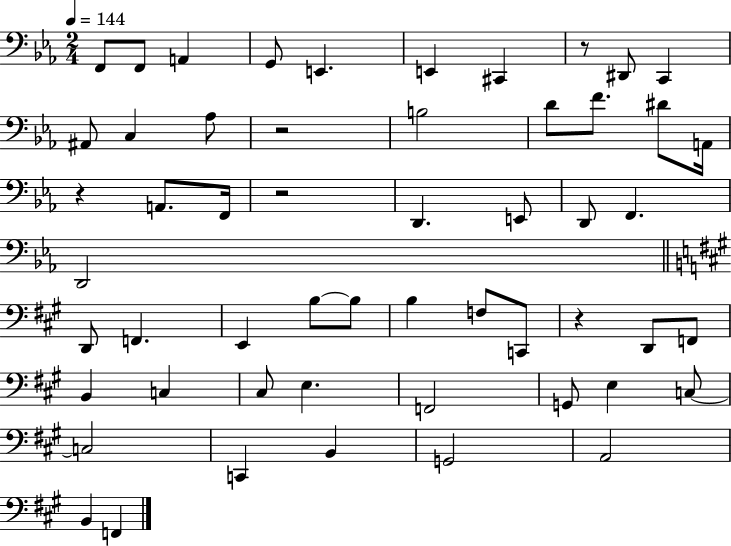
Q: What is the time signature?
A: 2/4